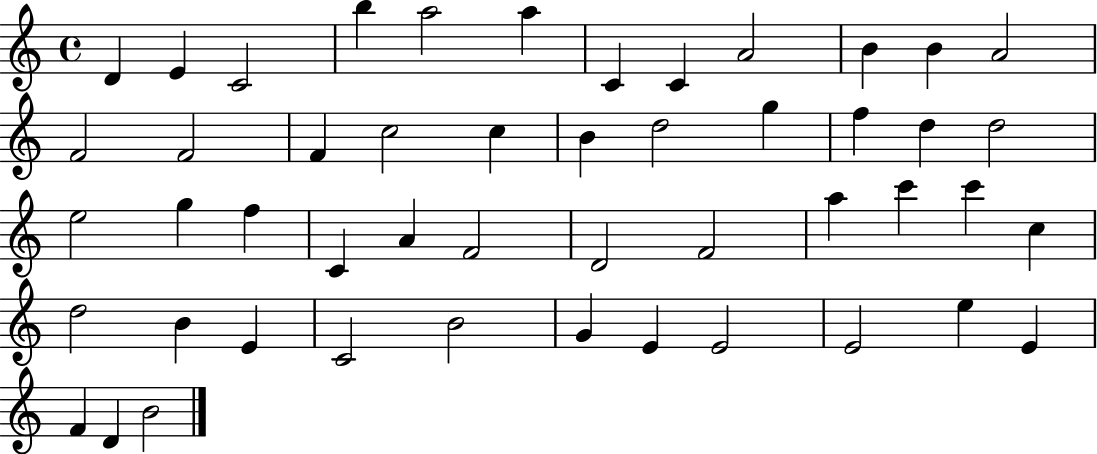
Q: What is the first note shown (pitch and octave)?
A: D4